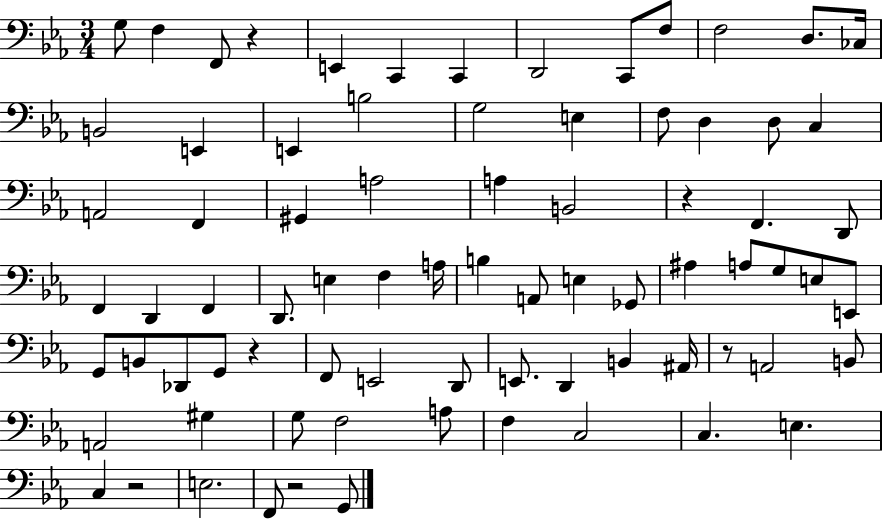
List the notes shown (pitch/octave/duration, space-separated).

G3/e F3/q F2/e R/q E2/q C2/q C2/q D2/h C2/e F3/e F3/h D3/e. Cb3/s B2/h E2/q E2/q B3/h G3/h E3/q F3/e D3/q D3/e C3/q A2/h F2/q G#2/q A3/h A3/q B2/h R/q F2/q. D2/e F2/q D2/q F2/q D2/e. E3/q F3/q A3/s B3/q A2/e E3/q Gb2/e A#3/q A3/e G3/e E3/e E2/e G2/e B2/e Db2/e G2/e R/q F2/e E2/h D2/e E2/e. D2/q B2/q A#2/s R/e A2/h B2/e A2/h G#3/q G3/e F3/h A3/e F3/q C3/h C3/q. E3/q. C3/q R/h E3/h. F2/e R/h G2/e